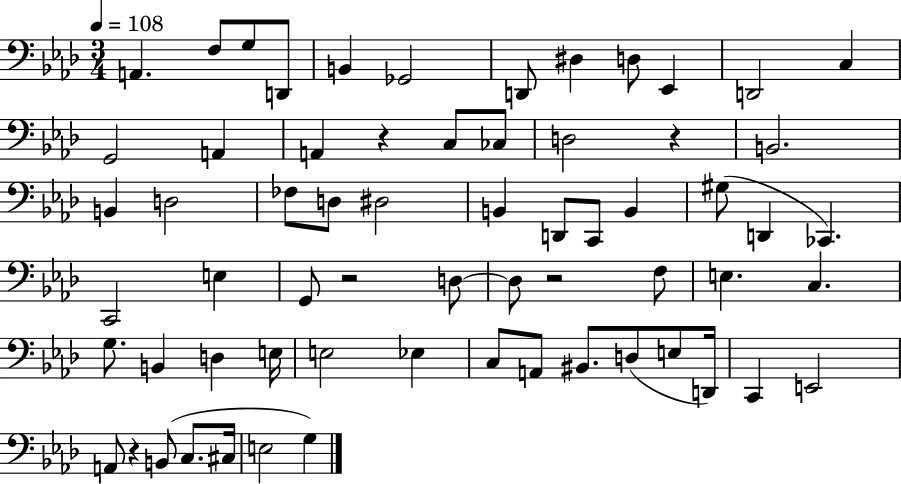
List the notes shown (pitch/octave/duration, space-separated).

A2/q. F3/e G3/e D2/e B2/q Gb2/h D2/e D#3/q D3/e Eb2/q D2/h C3/q G2/h A2/q A2/q R/q C3/e Cb3/e D3/h R/q B2/h. B2/q D3/h Fb3/e D3/e D#3/h B2/q D2/e C2/e B2/q G#3/e D2/q Cb2/q. C2/h E3/q G2/e R/h D3/e D3/e R/h F3/e E3/q. C3/q. G3/e. B2/q D3/q E3/s E3/h Eb3/q C3/e A2/e B#2/e. D3/e E3/e D2/s C2/q E2/h A2/e R/q B2/e C3/e. C#3/s E3/h G3/q